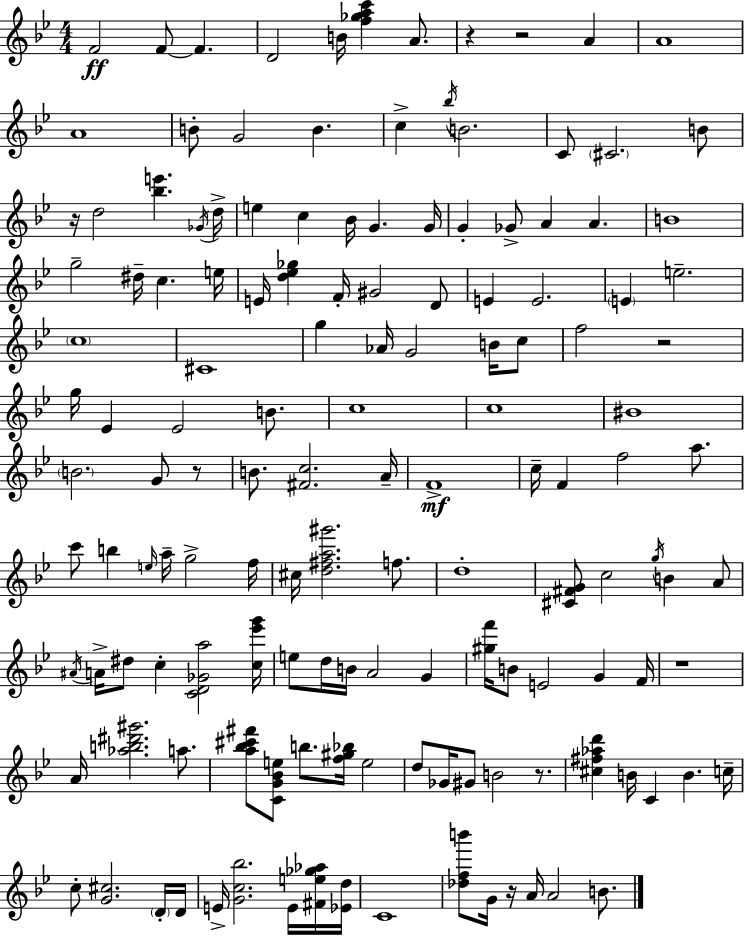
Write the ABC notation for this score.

X:1
T:
M:4/4
L:1/8
K:Gm
!ff!F4 F- F3 | D4 =B/2 [f_gac']2 A3/2 | z2 z4 A2 | A8 |
A8 | .=B G4 =B3 | !accent!c2 {/b/2} =B6 | C ^C6 =B |
z/2 d4 [b=e']3 {/_G/2} !accent!d/2 | =e2 c2 B/2 G3 G/2 | .G2 !accent!_G A2 A3 | =B8 |
!tenuto!g4 !tenuto!^d/2 c3 =e/2 | =E/2 [d_e_g]2 .F/2 ^G4 D | =E2 =E6 | =E2 !tenuto!=e6 |
c8 | ^C8 | g2 _A/2 G4 =B/2 c | f4 z4 |
g/2 E2 E4 =B3/2 | c8 | c8 | ^B8 |
=B6 G z | =B3/2 [^Fc]6 !tenuto!A/2 | !mf!!accent!F8 | !tenuto!c/2 F2 f4 a3/2 |
c' =b2 {=e/2} !tenuto!a/2 !accent!g4 f/2 | ^c/2 [d^fa^g']6 =f3/2 | .d8 | [^C^FG] =c4 {/g/2} =B2 A |
{/^A/2} !accent!=A/2 ^d .c2 [C=D_G=a]4 [ce'=g']/2 | =e d/2 =B/2 A4 G2 | [^gf']/2 =B =E4 =G2 F/2 | z8 |
A/2 [_a=b^d'^g']6 =a3/2 | [ab^c'^f'] [=CGB=e] =b3/2 [=f^g_b]/2 =e4 | d _G/2 ^G =B4 z3/2 | [^c^f_ad']2 =B/2 =C2 =B3 !tenuto!=c/2 |
.c [G^c]6 .D/2 D/2 | !accent!=E/2 [Gcb]6 =E/2 [^F=e_g_a]/2 [_Ed]/2 | C8 | [_df=b'] G/2 z/2 A/2 A4 =B3/2 |]